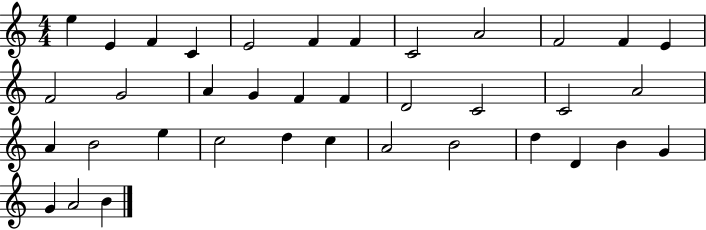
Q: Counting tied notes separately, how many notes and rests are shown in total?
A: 37